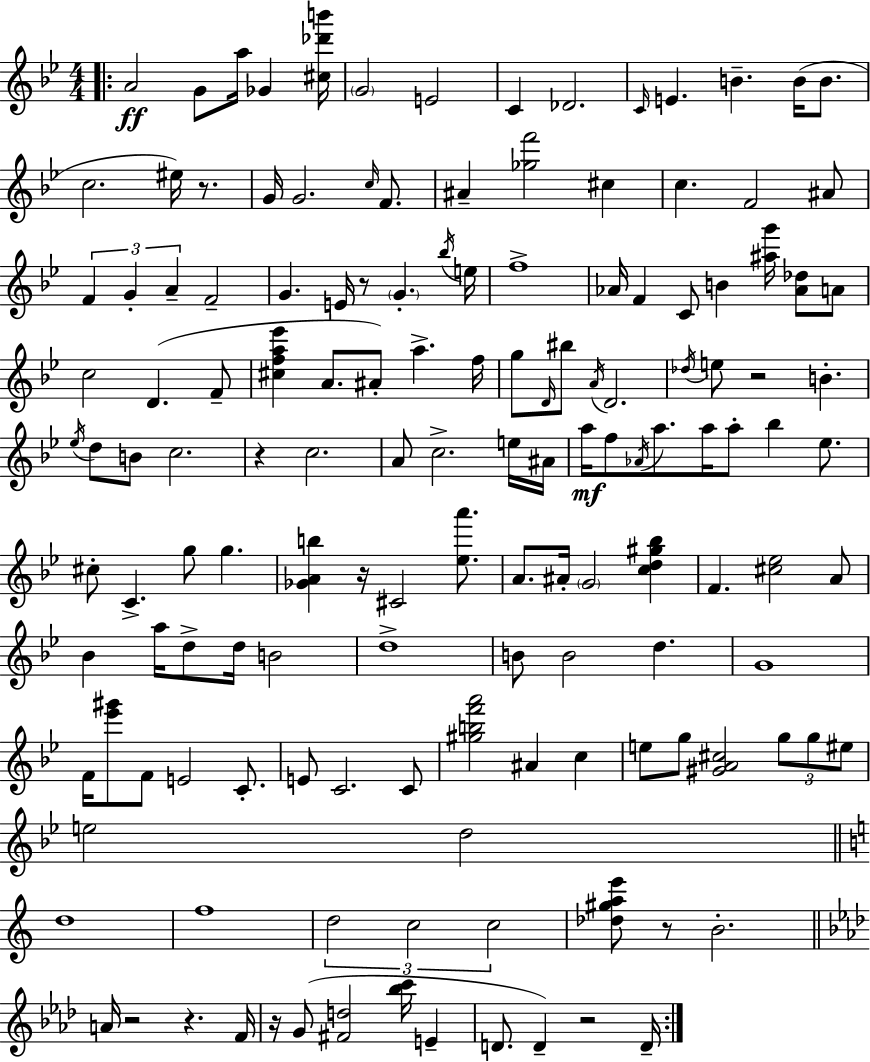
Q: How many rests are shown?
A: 10